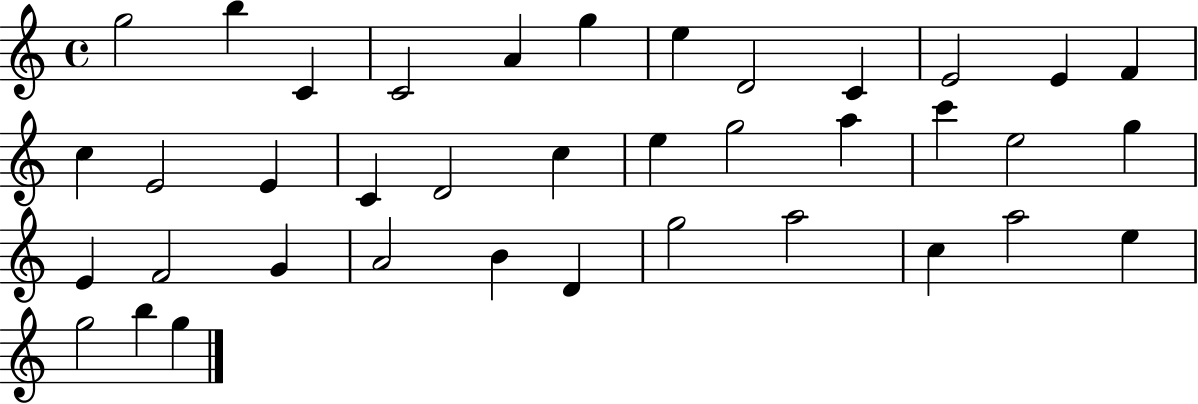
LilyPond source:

{
  \clef treble
  \time 4/4
  \defaultTimeSignature
  \key c \major
  g''2 b''4 c'4 | c'2 a'4 g''4 | e''4 d'2 c'4 | e'2 e'4 f'4 | \break c''4 e'2 e'4 | c'4 d'2 c''4 | e''4 g''2 a''4 | c'''4 e''2 g''4 | \break e'4 f'2 g'4 | a'2 b'4 d'4 | g''2 a''2 | c''4 a''2 e''4 | \break g''2 b''4 g''4 | \bar "|."
}